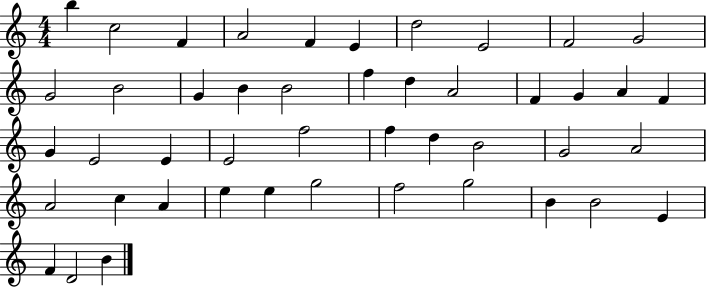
B5/q C5/h F4/q A4/h F4/q E4/q D5/h E4/h F4/h G4/h G4/h B4/h G4/q B4/q B4/h F5/q D5/q A4/h F4/q G4/q A4/q F4/q G4/q E4/h E4/q E4/h F5/h F5/q D5/q B4/h G4/h A4/h A4/h C5/q A4/q E5/q E5/q G5/h F5/h G5/h B4/q B4/h E4/q F4/q D4/h B4/q